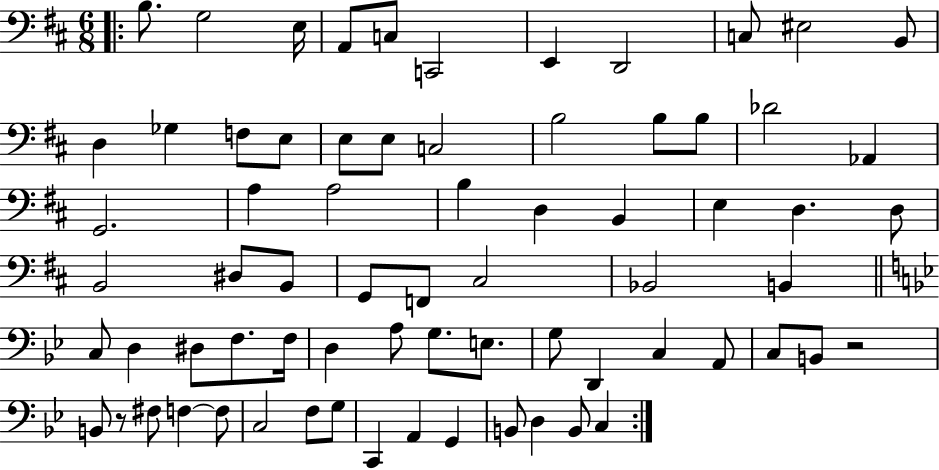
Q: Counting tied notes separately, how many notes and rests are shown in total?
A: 71